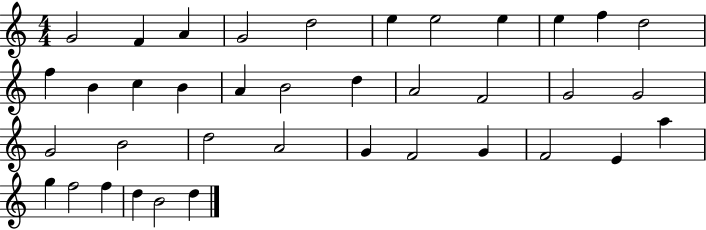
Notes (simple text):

G4/h F4/q A4/q G4/h D5/h E5/q E5/h E5/q E5/q F5/q D5/h F5/q B4/q C5/q B4/q A4/q B4/h D5/q A4/h F4/h G4/h G4/h G4/h B4/h D5/h A4/h G4/q F4/h G4/q F4/h E4/q A5/q G5/q F5/h F5/q D5/q B4/h D5/q